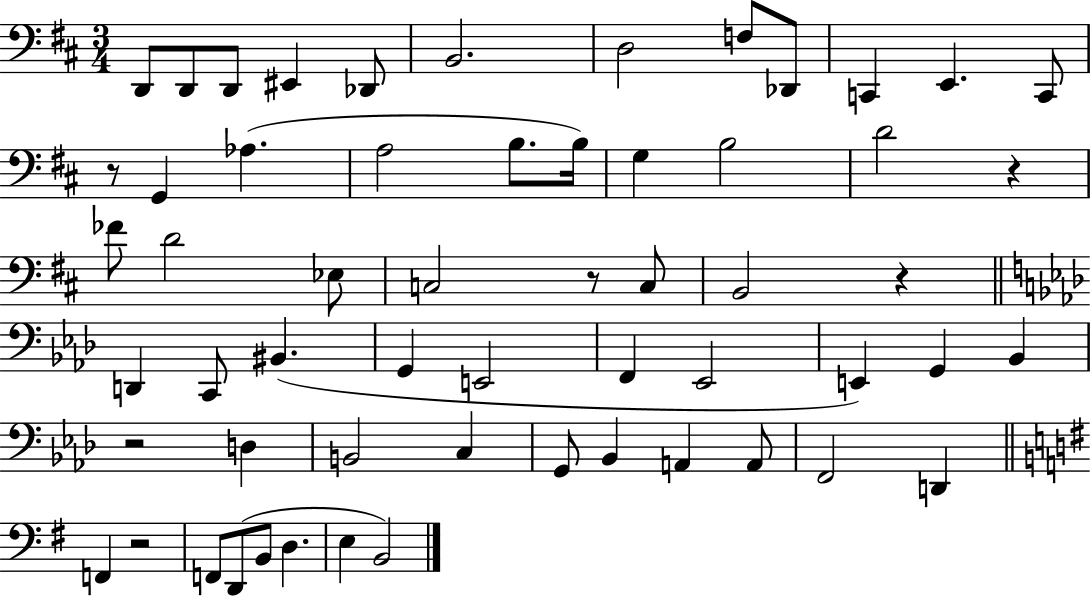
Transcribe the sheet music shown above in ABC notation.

X:1
T:
M:3/4
L:1/8
K:D clef=bass
D,, D,, D,, ^E,,2 _D,, | B,,6 | D,4 =F, _D,, | =C,,2 E,,3 =C,, |
z G,,2 (_A,3 | A,4 B,3/2 B,/2) | G,2 B,4 | D4 z2 |
_F D4 _E, | =C,4 z =C, | B,,4 z2 ||
K:Ab clef=bass
=D,,2 C,, (^B,,3 | G,,2 =E,,4 | F,,2 E,,4 | =E,,2) G,,2 B,,2 |
z4 =D,2 | =B,,4 C,2 | G,, B,,2 =A,,2 =A,, | F,,4 =D,,2 ||
K:Em clef=bass
=F,,2 z4 | =F,, (D,, B,, D,3 | E,2 B,,4) |]